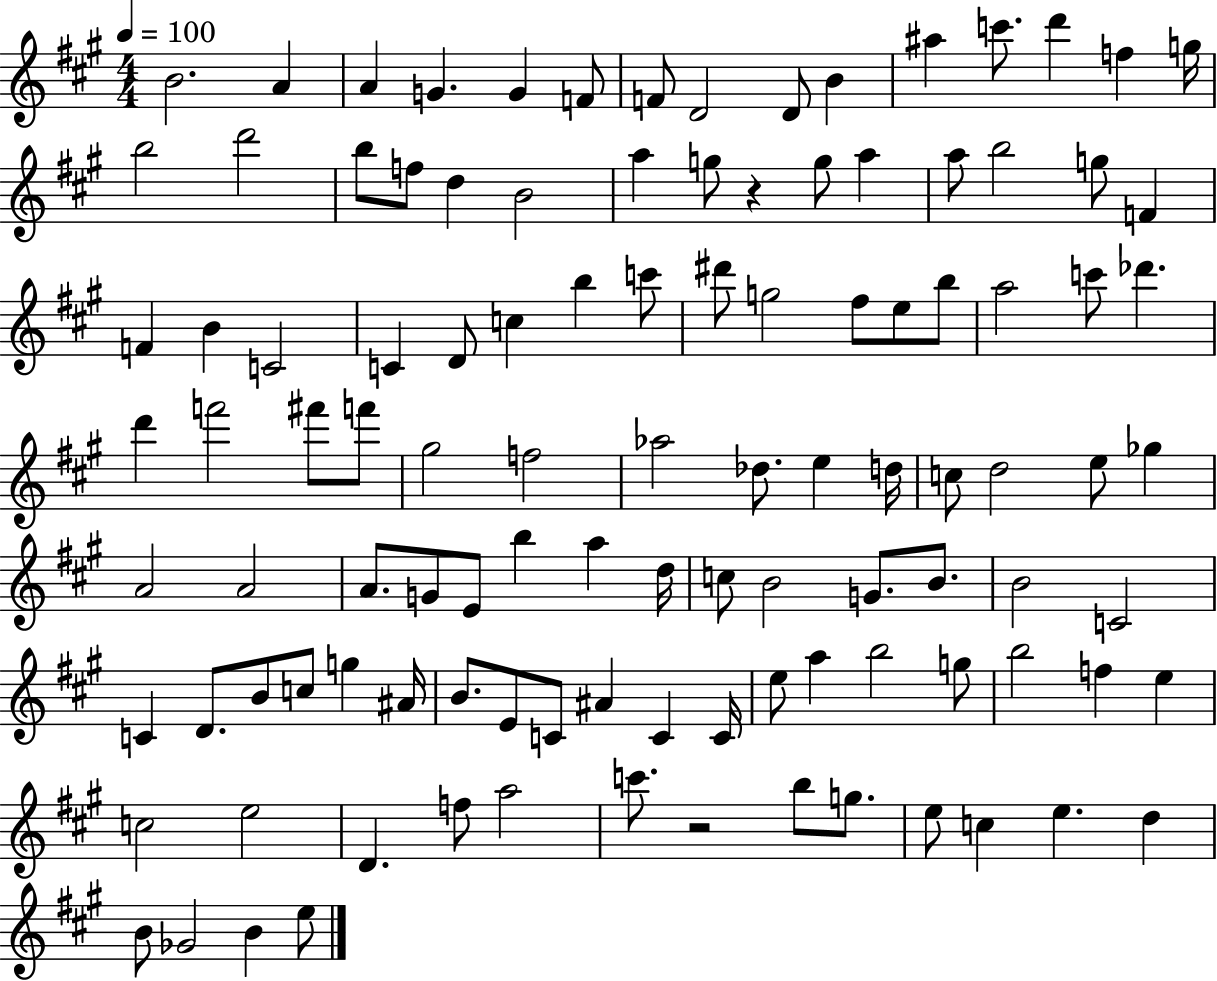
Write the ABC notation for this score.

X:1
T:
M:4/4
L:1/8
Q:1/4=100
K:A
B6 A2 | A2 =G3 =G2 =F | =F D4 D B2 | ^a2 =c'3/2 d'2 =f2 =g/2 |
b4 d'4 | b =f d2 B4 | a2 =g z2 =g a2 | a b4 =g =F2 |
=F2 B2 =C4 | =C2 D =c2 b2 =c' | ^d' =g4 f e b | a4 =c' _d'3 |
d'2 =f'4 ^f' =f' | g4 =f4 | _a4 _d3/2 e2 =d/2 | =c d4 e _g2 |
A4 A4 | A3/2 =G E b2 a2 d/2 | =c B4 =G3/2 B3/2 | B4 =C4 |
=C2 D3/2 B =c =g2 ^A/2 | B3/2 E =C ^A2 =C2 =C/2 | e a2 b4 =g | b4 =f2 e2 |
=c4 e4 | D3 =f a4 | =c'3/2 z4 b =g3/2 | e =c2 e3 d2 |
B _G4 B2 e |]